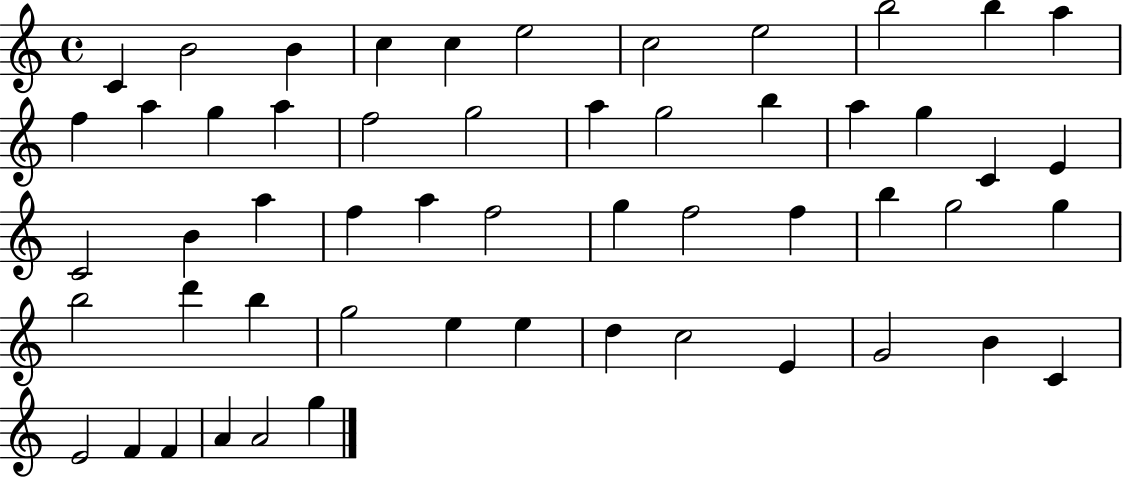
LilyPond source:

{
  \clef treble
  \time 4/4
  \defaultTimeSignature
  \key c \major
  c'4 b'2 b'4 | c''4 c''4 e''2 | c''2 e''2 | b''2 b''4 a''4 | \break f''4 a''4 g''4 a''4 | f''2 g''2 | a''4 g''2 b''4 | a''4 g''4 c'4 e'4 | \break c'2 b'4 a''4 | f''4 a''4 f''2 | g''4 f''2 f''4 | b''4 g''2 g''4 | \break b''2 d'''4 b''4 | g''2 e''4 e''4 | d''4 c''2 e'4 | g'2 b'4 c'4 | \break e'2 f'4 f'4 | a'4 a'2 g''4 | \bar "|."
}